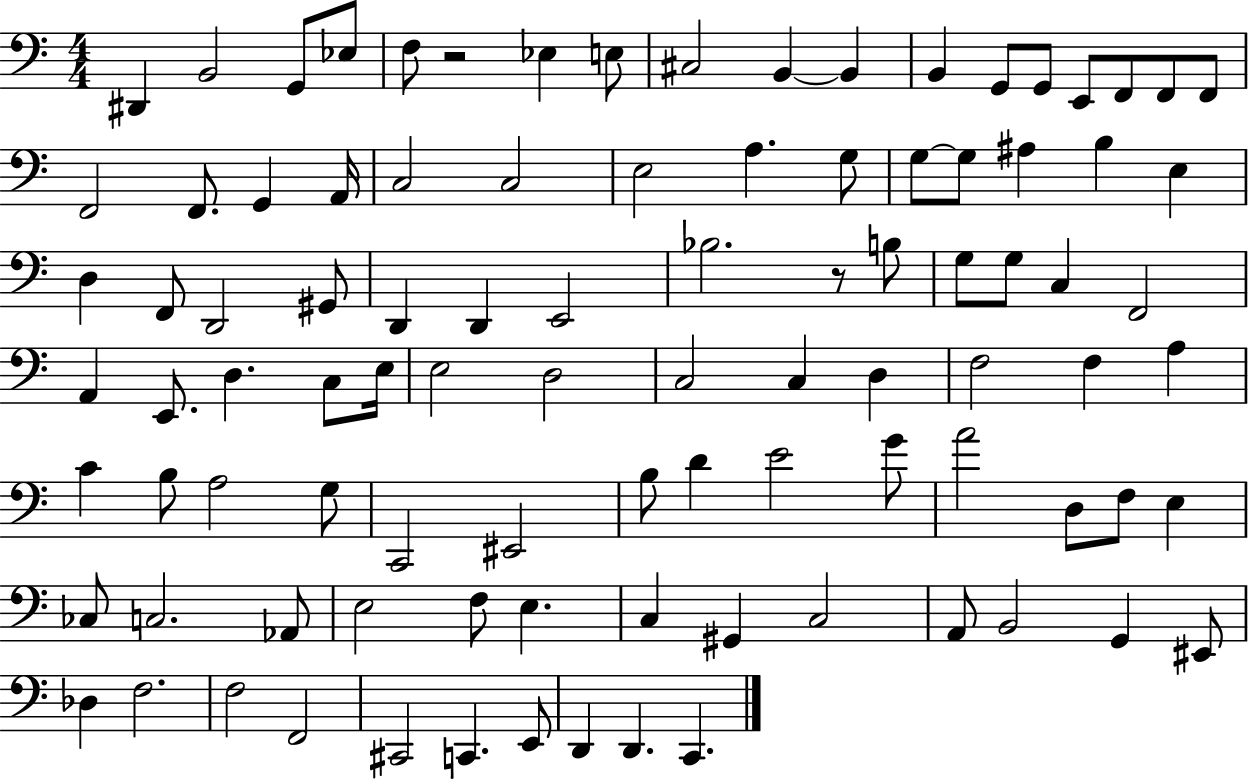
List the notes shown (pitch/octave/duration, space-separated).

D#2/q B2/h G2/e Eb3/e F3/e R/h Eb3/q E3/e C#3/h B2/q B2/q B2/q G2/e G2/e E2/e F2/e F2/e F2/e F2/h F2/e. G2/q A2/s C3/h C3/h E3/h A3/q. G3/e G3/e G3/e A#3/q B3/q E3/q D3/q F2/e D2/h G#2/e D2/q D2/q E2/h Bb3/h. R/e B3/e G3/e G3/e C3/q F2/h A2/q E2/e. D3/q. C3/e E3/s E3/h D3/h C3/h C3/q D3/q F3/h F3/q A3/q C4/q B3/e A3/h G3/e C2/h E#2/h B3/e D4/q E4/h G4/e A4/h D3/e F3/e E3/q Cb3/e C3/h. Ab2/e E3/h F3/e E3/q. C3/q G#2/q C3/h A2/e B2/h G2/q E#2/e Db3/q F3/h. F3/h F2/h C#2/h C2/q. E2/e D2/q D2/q. C2/q.